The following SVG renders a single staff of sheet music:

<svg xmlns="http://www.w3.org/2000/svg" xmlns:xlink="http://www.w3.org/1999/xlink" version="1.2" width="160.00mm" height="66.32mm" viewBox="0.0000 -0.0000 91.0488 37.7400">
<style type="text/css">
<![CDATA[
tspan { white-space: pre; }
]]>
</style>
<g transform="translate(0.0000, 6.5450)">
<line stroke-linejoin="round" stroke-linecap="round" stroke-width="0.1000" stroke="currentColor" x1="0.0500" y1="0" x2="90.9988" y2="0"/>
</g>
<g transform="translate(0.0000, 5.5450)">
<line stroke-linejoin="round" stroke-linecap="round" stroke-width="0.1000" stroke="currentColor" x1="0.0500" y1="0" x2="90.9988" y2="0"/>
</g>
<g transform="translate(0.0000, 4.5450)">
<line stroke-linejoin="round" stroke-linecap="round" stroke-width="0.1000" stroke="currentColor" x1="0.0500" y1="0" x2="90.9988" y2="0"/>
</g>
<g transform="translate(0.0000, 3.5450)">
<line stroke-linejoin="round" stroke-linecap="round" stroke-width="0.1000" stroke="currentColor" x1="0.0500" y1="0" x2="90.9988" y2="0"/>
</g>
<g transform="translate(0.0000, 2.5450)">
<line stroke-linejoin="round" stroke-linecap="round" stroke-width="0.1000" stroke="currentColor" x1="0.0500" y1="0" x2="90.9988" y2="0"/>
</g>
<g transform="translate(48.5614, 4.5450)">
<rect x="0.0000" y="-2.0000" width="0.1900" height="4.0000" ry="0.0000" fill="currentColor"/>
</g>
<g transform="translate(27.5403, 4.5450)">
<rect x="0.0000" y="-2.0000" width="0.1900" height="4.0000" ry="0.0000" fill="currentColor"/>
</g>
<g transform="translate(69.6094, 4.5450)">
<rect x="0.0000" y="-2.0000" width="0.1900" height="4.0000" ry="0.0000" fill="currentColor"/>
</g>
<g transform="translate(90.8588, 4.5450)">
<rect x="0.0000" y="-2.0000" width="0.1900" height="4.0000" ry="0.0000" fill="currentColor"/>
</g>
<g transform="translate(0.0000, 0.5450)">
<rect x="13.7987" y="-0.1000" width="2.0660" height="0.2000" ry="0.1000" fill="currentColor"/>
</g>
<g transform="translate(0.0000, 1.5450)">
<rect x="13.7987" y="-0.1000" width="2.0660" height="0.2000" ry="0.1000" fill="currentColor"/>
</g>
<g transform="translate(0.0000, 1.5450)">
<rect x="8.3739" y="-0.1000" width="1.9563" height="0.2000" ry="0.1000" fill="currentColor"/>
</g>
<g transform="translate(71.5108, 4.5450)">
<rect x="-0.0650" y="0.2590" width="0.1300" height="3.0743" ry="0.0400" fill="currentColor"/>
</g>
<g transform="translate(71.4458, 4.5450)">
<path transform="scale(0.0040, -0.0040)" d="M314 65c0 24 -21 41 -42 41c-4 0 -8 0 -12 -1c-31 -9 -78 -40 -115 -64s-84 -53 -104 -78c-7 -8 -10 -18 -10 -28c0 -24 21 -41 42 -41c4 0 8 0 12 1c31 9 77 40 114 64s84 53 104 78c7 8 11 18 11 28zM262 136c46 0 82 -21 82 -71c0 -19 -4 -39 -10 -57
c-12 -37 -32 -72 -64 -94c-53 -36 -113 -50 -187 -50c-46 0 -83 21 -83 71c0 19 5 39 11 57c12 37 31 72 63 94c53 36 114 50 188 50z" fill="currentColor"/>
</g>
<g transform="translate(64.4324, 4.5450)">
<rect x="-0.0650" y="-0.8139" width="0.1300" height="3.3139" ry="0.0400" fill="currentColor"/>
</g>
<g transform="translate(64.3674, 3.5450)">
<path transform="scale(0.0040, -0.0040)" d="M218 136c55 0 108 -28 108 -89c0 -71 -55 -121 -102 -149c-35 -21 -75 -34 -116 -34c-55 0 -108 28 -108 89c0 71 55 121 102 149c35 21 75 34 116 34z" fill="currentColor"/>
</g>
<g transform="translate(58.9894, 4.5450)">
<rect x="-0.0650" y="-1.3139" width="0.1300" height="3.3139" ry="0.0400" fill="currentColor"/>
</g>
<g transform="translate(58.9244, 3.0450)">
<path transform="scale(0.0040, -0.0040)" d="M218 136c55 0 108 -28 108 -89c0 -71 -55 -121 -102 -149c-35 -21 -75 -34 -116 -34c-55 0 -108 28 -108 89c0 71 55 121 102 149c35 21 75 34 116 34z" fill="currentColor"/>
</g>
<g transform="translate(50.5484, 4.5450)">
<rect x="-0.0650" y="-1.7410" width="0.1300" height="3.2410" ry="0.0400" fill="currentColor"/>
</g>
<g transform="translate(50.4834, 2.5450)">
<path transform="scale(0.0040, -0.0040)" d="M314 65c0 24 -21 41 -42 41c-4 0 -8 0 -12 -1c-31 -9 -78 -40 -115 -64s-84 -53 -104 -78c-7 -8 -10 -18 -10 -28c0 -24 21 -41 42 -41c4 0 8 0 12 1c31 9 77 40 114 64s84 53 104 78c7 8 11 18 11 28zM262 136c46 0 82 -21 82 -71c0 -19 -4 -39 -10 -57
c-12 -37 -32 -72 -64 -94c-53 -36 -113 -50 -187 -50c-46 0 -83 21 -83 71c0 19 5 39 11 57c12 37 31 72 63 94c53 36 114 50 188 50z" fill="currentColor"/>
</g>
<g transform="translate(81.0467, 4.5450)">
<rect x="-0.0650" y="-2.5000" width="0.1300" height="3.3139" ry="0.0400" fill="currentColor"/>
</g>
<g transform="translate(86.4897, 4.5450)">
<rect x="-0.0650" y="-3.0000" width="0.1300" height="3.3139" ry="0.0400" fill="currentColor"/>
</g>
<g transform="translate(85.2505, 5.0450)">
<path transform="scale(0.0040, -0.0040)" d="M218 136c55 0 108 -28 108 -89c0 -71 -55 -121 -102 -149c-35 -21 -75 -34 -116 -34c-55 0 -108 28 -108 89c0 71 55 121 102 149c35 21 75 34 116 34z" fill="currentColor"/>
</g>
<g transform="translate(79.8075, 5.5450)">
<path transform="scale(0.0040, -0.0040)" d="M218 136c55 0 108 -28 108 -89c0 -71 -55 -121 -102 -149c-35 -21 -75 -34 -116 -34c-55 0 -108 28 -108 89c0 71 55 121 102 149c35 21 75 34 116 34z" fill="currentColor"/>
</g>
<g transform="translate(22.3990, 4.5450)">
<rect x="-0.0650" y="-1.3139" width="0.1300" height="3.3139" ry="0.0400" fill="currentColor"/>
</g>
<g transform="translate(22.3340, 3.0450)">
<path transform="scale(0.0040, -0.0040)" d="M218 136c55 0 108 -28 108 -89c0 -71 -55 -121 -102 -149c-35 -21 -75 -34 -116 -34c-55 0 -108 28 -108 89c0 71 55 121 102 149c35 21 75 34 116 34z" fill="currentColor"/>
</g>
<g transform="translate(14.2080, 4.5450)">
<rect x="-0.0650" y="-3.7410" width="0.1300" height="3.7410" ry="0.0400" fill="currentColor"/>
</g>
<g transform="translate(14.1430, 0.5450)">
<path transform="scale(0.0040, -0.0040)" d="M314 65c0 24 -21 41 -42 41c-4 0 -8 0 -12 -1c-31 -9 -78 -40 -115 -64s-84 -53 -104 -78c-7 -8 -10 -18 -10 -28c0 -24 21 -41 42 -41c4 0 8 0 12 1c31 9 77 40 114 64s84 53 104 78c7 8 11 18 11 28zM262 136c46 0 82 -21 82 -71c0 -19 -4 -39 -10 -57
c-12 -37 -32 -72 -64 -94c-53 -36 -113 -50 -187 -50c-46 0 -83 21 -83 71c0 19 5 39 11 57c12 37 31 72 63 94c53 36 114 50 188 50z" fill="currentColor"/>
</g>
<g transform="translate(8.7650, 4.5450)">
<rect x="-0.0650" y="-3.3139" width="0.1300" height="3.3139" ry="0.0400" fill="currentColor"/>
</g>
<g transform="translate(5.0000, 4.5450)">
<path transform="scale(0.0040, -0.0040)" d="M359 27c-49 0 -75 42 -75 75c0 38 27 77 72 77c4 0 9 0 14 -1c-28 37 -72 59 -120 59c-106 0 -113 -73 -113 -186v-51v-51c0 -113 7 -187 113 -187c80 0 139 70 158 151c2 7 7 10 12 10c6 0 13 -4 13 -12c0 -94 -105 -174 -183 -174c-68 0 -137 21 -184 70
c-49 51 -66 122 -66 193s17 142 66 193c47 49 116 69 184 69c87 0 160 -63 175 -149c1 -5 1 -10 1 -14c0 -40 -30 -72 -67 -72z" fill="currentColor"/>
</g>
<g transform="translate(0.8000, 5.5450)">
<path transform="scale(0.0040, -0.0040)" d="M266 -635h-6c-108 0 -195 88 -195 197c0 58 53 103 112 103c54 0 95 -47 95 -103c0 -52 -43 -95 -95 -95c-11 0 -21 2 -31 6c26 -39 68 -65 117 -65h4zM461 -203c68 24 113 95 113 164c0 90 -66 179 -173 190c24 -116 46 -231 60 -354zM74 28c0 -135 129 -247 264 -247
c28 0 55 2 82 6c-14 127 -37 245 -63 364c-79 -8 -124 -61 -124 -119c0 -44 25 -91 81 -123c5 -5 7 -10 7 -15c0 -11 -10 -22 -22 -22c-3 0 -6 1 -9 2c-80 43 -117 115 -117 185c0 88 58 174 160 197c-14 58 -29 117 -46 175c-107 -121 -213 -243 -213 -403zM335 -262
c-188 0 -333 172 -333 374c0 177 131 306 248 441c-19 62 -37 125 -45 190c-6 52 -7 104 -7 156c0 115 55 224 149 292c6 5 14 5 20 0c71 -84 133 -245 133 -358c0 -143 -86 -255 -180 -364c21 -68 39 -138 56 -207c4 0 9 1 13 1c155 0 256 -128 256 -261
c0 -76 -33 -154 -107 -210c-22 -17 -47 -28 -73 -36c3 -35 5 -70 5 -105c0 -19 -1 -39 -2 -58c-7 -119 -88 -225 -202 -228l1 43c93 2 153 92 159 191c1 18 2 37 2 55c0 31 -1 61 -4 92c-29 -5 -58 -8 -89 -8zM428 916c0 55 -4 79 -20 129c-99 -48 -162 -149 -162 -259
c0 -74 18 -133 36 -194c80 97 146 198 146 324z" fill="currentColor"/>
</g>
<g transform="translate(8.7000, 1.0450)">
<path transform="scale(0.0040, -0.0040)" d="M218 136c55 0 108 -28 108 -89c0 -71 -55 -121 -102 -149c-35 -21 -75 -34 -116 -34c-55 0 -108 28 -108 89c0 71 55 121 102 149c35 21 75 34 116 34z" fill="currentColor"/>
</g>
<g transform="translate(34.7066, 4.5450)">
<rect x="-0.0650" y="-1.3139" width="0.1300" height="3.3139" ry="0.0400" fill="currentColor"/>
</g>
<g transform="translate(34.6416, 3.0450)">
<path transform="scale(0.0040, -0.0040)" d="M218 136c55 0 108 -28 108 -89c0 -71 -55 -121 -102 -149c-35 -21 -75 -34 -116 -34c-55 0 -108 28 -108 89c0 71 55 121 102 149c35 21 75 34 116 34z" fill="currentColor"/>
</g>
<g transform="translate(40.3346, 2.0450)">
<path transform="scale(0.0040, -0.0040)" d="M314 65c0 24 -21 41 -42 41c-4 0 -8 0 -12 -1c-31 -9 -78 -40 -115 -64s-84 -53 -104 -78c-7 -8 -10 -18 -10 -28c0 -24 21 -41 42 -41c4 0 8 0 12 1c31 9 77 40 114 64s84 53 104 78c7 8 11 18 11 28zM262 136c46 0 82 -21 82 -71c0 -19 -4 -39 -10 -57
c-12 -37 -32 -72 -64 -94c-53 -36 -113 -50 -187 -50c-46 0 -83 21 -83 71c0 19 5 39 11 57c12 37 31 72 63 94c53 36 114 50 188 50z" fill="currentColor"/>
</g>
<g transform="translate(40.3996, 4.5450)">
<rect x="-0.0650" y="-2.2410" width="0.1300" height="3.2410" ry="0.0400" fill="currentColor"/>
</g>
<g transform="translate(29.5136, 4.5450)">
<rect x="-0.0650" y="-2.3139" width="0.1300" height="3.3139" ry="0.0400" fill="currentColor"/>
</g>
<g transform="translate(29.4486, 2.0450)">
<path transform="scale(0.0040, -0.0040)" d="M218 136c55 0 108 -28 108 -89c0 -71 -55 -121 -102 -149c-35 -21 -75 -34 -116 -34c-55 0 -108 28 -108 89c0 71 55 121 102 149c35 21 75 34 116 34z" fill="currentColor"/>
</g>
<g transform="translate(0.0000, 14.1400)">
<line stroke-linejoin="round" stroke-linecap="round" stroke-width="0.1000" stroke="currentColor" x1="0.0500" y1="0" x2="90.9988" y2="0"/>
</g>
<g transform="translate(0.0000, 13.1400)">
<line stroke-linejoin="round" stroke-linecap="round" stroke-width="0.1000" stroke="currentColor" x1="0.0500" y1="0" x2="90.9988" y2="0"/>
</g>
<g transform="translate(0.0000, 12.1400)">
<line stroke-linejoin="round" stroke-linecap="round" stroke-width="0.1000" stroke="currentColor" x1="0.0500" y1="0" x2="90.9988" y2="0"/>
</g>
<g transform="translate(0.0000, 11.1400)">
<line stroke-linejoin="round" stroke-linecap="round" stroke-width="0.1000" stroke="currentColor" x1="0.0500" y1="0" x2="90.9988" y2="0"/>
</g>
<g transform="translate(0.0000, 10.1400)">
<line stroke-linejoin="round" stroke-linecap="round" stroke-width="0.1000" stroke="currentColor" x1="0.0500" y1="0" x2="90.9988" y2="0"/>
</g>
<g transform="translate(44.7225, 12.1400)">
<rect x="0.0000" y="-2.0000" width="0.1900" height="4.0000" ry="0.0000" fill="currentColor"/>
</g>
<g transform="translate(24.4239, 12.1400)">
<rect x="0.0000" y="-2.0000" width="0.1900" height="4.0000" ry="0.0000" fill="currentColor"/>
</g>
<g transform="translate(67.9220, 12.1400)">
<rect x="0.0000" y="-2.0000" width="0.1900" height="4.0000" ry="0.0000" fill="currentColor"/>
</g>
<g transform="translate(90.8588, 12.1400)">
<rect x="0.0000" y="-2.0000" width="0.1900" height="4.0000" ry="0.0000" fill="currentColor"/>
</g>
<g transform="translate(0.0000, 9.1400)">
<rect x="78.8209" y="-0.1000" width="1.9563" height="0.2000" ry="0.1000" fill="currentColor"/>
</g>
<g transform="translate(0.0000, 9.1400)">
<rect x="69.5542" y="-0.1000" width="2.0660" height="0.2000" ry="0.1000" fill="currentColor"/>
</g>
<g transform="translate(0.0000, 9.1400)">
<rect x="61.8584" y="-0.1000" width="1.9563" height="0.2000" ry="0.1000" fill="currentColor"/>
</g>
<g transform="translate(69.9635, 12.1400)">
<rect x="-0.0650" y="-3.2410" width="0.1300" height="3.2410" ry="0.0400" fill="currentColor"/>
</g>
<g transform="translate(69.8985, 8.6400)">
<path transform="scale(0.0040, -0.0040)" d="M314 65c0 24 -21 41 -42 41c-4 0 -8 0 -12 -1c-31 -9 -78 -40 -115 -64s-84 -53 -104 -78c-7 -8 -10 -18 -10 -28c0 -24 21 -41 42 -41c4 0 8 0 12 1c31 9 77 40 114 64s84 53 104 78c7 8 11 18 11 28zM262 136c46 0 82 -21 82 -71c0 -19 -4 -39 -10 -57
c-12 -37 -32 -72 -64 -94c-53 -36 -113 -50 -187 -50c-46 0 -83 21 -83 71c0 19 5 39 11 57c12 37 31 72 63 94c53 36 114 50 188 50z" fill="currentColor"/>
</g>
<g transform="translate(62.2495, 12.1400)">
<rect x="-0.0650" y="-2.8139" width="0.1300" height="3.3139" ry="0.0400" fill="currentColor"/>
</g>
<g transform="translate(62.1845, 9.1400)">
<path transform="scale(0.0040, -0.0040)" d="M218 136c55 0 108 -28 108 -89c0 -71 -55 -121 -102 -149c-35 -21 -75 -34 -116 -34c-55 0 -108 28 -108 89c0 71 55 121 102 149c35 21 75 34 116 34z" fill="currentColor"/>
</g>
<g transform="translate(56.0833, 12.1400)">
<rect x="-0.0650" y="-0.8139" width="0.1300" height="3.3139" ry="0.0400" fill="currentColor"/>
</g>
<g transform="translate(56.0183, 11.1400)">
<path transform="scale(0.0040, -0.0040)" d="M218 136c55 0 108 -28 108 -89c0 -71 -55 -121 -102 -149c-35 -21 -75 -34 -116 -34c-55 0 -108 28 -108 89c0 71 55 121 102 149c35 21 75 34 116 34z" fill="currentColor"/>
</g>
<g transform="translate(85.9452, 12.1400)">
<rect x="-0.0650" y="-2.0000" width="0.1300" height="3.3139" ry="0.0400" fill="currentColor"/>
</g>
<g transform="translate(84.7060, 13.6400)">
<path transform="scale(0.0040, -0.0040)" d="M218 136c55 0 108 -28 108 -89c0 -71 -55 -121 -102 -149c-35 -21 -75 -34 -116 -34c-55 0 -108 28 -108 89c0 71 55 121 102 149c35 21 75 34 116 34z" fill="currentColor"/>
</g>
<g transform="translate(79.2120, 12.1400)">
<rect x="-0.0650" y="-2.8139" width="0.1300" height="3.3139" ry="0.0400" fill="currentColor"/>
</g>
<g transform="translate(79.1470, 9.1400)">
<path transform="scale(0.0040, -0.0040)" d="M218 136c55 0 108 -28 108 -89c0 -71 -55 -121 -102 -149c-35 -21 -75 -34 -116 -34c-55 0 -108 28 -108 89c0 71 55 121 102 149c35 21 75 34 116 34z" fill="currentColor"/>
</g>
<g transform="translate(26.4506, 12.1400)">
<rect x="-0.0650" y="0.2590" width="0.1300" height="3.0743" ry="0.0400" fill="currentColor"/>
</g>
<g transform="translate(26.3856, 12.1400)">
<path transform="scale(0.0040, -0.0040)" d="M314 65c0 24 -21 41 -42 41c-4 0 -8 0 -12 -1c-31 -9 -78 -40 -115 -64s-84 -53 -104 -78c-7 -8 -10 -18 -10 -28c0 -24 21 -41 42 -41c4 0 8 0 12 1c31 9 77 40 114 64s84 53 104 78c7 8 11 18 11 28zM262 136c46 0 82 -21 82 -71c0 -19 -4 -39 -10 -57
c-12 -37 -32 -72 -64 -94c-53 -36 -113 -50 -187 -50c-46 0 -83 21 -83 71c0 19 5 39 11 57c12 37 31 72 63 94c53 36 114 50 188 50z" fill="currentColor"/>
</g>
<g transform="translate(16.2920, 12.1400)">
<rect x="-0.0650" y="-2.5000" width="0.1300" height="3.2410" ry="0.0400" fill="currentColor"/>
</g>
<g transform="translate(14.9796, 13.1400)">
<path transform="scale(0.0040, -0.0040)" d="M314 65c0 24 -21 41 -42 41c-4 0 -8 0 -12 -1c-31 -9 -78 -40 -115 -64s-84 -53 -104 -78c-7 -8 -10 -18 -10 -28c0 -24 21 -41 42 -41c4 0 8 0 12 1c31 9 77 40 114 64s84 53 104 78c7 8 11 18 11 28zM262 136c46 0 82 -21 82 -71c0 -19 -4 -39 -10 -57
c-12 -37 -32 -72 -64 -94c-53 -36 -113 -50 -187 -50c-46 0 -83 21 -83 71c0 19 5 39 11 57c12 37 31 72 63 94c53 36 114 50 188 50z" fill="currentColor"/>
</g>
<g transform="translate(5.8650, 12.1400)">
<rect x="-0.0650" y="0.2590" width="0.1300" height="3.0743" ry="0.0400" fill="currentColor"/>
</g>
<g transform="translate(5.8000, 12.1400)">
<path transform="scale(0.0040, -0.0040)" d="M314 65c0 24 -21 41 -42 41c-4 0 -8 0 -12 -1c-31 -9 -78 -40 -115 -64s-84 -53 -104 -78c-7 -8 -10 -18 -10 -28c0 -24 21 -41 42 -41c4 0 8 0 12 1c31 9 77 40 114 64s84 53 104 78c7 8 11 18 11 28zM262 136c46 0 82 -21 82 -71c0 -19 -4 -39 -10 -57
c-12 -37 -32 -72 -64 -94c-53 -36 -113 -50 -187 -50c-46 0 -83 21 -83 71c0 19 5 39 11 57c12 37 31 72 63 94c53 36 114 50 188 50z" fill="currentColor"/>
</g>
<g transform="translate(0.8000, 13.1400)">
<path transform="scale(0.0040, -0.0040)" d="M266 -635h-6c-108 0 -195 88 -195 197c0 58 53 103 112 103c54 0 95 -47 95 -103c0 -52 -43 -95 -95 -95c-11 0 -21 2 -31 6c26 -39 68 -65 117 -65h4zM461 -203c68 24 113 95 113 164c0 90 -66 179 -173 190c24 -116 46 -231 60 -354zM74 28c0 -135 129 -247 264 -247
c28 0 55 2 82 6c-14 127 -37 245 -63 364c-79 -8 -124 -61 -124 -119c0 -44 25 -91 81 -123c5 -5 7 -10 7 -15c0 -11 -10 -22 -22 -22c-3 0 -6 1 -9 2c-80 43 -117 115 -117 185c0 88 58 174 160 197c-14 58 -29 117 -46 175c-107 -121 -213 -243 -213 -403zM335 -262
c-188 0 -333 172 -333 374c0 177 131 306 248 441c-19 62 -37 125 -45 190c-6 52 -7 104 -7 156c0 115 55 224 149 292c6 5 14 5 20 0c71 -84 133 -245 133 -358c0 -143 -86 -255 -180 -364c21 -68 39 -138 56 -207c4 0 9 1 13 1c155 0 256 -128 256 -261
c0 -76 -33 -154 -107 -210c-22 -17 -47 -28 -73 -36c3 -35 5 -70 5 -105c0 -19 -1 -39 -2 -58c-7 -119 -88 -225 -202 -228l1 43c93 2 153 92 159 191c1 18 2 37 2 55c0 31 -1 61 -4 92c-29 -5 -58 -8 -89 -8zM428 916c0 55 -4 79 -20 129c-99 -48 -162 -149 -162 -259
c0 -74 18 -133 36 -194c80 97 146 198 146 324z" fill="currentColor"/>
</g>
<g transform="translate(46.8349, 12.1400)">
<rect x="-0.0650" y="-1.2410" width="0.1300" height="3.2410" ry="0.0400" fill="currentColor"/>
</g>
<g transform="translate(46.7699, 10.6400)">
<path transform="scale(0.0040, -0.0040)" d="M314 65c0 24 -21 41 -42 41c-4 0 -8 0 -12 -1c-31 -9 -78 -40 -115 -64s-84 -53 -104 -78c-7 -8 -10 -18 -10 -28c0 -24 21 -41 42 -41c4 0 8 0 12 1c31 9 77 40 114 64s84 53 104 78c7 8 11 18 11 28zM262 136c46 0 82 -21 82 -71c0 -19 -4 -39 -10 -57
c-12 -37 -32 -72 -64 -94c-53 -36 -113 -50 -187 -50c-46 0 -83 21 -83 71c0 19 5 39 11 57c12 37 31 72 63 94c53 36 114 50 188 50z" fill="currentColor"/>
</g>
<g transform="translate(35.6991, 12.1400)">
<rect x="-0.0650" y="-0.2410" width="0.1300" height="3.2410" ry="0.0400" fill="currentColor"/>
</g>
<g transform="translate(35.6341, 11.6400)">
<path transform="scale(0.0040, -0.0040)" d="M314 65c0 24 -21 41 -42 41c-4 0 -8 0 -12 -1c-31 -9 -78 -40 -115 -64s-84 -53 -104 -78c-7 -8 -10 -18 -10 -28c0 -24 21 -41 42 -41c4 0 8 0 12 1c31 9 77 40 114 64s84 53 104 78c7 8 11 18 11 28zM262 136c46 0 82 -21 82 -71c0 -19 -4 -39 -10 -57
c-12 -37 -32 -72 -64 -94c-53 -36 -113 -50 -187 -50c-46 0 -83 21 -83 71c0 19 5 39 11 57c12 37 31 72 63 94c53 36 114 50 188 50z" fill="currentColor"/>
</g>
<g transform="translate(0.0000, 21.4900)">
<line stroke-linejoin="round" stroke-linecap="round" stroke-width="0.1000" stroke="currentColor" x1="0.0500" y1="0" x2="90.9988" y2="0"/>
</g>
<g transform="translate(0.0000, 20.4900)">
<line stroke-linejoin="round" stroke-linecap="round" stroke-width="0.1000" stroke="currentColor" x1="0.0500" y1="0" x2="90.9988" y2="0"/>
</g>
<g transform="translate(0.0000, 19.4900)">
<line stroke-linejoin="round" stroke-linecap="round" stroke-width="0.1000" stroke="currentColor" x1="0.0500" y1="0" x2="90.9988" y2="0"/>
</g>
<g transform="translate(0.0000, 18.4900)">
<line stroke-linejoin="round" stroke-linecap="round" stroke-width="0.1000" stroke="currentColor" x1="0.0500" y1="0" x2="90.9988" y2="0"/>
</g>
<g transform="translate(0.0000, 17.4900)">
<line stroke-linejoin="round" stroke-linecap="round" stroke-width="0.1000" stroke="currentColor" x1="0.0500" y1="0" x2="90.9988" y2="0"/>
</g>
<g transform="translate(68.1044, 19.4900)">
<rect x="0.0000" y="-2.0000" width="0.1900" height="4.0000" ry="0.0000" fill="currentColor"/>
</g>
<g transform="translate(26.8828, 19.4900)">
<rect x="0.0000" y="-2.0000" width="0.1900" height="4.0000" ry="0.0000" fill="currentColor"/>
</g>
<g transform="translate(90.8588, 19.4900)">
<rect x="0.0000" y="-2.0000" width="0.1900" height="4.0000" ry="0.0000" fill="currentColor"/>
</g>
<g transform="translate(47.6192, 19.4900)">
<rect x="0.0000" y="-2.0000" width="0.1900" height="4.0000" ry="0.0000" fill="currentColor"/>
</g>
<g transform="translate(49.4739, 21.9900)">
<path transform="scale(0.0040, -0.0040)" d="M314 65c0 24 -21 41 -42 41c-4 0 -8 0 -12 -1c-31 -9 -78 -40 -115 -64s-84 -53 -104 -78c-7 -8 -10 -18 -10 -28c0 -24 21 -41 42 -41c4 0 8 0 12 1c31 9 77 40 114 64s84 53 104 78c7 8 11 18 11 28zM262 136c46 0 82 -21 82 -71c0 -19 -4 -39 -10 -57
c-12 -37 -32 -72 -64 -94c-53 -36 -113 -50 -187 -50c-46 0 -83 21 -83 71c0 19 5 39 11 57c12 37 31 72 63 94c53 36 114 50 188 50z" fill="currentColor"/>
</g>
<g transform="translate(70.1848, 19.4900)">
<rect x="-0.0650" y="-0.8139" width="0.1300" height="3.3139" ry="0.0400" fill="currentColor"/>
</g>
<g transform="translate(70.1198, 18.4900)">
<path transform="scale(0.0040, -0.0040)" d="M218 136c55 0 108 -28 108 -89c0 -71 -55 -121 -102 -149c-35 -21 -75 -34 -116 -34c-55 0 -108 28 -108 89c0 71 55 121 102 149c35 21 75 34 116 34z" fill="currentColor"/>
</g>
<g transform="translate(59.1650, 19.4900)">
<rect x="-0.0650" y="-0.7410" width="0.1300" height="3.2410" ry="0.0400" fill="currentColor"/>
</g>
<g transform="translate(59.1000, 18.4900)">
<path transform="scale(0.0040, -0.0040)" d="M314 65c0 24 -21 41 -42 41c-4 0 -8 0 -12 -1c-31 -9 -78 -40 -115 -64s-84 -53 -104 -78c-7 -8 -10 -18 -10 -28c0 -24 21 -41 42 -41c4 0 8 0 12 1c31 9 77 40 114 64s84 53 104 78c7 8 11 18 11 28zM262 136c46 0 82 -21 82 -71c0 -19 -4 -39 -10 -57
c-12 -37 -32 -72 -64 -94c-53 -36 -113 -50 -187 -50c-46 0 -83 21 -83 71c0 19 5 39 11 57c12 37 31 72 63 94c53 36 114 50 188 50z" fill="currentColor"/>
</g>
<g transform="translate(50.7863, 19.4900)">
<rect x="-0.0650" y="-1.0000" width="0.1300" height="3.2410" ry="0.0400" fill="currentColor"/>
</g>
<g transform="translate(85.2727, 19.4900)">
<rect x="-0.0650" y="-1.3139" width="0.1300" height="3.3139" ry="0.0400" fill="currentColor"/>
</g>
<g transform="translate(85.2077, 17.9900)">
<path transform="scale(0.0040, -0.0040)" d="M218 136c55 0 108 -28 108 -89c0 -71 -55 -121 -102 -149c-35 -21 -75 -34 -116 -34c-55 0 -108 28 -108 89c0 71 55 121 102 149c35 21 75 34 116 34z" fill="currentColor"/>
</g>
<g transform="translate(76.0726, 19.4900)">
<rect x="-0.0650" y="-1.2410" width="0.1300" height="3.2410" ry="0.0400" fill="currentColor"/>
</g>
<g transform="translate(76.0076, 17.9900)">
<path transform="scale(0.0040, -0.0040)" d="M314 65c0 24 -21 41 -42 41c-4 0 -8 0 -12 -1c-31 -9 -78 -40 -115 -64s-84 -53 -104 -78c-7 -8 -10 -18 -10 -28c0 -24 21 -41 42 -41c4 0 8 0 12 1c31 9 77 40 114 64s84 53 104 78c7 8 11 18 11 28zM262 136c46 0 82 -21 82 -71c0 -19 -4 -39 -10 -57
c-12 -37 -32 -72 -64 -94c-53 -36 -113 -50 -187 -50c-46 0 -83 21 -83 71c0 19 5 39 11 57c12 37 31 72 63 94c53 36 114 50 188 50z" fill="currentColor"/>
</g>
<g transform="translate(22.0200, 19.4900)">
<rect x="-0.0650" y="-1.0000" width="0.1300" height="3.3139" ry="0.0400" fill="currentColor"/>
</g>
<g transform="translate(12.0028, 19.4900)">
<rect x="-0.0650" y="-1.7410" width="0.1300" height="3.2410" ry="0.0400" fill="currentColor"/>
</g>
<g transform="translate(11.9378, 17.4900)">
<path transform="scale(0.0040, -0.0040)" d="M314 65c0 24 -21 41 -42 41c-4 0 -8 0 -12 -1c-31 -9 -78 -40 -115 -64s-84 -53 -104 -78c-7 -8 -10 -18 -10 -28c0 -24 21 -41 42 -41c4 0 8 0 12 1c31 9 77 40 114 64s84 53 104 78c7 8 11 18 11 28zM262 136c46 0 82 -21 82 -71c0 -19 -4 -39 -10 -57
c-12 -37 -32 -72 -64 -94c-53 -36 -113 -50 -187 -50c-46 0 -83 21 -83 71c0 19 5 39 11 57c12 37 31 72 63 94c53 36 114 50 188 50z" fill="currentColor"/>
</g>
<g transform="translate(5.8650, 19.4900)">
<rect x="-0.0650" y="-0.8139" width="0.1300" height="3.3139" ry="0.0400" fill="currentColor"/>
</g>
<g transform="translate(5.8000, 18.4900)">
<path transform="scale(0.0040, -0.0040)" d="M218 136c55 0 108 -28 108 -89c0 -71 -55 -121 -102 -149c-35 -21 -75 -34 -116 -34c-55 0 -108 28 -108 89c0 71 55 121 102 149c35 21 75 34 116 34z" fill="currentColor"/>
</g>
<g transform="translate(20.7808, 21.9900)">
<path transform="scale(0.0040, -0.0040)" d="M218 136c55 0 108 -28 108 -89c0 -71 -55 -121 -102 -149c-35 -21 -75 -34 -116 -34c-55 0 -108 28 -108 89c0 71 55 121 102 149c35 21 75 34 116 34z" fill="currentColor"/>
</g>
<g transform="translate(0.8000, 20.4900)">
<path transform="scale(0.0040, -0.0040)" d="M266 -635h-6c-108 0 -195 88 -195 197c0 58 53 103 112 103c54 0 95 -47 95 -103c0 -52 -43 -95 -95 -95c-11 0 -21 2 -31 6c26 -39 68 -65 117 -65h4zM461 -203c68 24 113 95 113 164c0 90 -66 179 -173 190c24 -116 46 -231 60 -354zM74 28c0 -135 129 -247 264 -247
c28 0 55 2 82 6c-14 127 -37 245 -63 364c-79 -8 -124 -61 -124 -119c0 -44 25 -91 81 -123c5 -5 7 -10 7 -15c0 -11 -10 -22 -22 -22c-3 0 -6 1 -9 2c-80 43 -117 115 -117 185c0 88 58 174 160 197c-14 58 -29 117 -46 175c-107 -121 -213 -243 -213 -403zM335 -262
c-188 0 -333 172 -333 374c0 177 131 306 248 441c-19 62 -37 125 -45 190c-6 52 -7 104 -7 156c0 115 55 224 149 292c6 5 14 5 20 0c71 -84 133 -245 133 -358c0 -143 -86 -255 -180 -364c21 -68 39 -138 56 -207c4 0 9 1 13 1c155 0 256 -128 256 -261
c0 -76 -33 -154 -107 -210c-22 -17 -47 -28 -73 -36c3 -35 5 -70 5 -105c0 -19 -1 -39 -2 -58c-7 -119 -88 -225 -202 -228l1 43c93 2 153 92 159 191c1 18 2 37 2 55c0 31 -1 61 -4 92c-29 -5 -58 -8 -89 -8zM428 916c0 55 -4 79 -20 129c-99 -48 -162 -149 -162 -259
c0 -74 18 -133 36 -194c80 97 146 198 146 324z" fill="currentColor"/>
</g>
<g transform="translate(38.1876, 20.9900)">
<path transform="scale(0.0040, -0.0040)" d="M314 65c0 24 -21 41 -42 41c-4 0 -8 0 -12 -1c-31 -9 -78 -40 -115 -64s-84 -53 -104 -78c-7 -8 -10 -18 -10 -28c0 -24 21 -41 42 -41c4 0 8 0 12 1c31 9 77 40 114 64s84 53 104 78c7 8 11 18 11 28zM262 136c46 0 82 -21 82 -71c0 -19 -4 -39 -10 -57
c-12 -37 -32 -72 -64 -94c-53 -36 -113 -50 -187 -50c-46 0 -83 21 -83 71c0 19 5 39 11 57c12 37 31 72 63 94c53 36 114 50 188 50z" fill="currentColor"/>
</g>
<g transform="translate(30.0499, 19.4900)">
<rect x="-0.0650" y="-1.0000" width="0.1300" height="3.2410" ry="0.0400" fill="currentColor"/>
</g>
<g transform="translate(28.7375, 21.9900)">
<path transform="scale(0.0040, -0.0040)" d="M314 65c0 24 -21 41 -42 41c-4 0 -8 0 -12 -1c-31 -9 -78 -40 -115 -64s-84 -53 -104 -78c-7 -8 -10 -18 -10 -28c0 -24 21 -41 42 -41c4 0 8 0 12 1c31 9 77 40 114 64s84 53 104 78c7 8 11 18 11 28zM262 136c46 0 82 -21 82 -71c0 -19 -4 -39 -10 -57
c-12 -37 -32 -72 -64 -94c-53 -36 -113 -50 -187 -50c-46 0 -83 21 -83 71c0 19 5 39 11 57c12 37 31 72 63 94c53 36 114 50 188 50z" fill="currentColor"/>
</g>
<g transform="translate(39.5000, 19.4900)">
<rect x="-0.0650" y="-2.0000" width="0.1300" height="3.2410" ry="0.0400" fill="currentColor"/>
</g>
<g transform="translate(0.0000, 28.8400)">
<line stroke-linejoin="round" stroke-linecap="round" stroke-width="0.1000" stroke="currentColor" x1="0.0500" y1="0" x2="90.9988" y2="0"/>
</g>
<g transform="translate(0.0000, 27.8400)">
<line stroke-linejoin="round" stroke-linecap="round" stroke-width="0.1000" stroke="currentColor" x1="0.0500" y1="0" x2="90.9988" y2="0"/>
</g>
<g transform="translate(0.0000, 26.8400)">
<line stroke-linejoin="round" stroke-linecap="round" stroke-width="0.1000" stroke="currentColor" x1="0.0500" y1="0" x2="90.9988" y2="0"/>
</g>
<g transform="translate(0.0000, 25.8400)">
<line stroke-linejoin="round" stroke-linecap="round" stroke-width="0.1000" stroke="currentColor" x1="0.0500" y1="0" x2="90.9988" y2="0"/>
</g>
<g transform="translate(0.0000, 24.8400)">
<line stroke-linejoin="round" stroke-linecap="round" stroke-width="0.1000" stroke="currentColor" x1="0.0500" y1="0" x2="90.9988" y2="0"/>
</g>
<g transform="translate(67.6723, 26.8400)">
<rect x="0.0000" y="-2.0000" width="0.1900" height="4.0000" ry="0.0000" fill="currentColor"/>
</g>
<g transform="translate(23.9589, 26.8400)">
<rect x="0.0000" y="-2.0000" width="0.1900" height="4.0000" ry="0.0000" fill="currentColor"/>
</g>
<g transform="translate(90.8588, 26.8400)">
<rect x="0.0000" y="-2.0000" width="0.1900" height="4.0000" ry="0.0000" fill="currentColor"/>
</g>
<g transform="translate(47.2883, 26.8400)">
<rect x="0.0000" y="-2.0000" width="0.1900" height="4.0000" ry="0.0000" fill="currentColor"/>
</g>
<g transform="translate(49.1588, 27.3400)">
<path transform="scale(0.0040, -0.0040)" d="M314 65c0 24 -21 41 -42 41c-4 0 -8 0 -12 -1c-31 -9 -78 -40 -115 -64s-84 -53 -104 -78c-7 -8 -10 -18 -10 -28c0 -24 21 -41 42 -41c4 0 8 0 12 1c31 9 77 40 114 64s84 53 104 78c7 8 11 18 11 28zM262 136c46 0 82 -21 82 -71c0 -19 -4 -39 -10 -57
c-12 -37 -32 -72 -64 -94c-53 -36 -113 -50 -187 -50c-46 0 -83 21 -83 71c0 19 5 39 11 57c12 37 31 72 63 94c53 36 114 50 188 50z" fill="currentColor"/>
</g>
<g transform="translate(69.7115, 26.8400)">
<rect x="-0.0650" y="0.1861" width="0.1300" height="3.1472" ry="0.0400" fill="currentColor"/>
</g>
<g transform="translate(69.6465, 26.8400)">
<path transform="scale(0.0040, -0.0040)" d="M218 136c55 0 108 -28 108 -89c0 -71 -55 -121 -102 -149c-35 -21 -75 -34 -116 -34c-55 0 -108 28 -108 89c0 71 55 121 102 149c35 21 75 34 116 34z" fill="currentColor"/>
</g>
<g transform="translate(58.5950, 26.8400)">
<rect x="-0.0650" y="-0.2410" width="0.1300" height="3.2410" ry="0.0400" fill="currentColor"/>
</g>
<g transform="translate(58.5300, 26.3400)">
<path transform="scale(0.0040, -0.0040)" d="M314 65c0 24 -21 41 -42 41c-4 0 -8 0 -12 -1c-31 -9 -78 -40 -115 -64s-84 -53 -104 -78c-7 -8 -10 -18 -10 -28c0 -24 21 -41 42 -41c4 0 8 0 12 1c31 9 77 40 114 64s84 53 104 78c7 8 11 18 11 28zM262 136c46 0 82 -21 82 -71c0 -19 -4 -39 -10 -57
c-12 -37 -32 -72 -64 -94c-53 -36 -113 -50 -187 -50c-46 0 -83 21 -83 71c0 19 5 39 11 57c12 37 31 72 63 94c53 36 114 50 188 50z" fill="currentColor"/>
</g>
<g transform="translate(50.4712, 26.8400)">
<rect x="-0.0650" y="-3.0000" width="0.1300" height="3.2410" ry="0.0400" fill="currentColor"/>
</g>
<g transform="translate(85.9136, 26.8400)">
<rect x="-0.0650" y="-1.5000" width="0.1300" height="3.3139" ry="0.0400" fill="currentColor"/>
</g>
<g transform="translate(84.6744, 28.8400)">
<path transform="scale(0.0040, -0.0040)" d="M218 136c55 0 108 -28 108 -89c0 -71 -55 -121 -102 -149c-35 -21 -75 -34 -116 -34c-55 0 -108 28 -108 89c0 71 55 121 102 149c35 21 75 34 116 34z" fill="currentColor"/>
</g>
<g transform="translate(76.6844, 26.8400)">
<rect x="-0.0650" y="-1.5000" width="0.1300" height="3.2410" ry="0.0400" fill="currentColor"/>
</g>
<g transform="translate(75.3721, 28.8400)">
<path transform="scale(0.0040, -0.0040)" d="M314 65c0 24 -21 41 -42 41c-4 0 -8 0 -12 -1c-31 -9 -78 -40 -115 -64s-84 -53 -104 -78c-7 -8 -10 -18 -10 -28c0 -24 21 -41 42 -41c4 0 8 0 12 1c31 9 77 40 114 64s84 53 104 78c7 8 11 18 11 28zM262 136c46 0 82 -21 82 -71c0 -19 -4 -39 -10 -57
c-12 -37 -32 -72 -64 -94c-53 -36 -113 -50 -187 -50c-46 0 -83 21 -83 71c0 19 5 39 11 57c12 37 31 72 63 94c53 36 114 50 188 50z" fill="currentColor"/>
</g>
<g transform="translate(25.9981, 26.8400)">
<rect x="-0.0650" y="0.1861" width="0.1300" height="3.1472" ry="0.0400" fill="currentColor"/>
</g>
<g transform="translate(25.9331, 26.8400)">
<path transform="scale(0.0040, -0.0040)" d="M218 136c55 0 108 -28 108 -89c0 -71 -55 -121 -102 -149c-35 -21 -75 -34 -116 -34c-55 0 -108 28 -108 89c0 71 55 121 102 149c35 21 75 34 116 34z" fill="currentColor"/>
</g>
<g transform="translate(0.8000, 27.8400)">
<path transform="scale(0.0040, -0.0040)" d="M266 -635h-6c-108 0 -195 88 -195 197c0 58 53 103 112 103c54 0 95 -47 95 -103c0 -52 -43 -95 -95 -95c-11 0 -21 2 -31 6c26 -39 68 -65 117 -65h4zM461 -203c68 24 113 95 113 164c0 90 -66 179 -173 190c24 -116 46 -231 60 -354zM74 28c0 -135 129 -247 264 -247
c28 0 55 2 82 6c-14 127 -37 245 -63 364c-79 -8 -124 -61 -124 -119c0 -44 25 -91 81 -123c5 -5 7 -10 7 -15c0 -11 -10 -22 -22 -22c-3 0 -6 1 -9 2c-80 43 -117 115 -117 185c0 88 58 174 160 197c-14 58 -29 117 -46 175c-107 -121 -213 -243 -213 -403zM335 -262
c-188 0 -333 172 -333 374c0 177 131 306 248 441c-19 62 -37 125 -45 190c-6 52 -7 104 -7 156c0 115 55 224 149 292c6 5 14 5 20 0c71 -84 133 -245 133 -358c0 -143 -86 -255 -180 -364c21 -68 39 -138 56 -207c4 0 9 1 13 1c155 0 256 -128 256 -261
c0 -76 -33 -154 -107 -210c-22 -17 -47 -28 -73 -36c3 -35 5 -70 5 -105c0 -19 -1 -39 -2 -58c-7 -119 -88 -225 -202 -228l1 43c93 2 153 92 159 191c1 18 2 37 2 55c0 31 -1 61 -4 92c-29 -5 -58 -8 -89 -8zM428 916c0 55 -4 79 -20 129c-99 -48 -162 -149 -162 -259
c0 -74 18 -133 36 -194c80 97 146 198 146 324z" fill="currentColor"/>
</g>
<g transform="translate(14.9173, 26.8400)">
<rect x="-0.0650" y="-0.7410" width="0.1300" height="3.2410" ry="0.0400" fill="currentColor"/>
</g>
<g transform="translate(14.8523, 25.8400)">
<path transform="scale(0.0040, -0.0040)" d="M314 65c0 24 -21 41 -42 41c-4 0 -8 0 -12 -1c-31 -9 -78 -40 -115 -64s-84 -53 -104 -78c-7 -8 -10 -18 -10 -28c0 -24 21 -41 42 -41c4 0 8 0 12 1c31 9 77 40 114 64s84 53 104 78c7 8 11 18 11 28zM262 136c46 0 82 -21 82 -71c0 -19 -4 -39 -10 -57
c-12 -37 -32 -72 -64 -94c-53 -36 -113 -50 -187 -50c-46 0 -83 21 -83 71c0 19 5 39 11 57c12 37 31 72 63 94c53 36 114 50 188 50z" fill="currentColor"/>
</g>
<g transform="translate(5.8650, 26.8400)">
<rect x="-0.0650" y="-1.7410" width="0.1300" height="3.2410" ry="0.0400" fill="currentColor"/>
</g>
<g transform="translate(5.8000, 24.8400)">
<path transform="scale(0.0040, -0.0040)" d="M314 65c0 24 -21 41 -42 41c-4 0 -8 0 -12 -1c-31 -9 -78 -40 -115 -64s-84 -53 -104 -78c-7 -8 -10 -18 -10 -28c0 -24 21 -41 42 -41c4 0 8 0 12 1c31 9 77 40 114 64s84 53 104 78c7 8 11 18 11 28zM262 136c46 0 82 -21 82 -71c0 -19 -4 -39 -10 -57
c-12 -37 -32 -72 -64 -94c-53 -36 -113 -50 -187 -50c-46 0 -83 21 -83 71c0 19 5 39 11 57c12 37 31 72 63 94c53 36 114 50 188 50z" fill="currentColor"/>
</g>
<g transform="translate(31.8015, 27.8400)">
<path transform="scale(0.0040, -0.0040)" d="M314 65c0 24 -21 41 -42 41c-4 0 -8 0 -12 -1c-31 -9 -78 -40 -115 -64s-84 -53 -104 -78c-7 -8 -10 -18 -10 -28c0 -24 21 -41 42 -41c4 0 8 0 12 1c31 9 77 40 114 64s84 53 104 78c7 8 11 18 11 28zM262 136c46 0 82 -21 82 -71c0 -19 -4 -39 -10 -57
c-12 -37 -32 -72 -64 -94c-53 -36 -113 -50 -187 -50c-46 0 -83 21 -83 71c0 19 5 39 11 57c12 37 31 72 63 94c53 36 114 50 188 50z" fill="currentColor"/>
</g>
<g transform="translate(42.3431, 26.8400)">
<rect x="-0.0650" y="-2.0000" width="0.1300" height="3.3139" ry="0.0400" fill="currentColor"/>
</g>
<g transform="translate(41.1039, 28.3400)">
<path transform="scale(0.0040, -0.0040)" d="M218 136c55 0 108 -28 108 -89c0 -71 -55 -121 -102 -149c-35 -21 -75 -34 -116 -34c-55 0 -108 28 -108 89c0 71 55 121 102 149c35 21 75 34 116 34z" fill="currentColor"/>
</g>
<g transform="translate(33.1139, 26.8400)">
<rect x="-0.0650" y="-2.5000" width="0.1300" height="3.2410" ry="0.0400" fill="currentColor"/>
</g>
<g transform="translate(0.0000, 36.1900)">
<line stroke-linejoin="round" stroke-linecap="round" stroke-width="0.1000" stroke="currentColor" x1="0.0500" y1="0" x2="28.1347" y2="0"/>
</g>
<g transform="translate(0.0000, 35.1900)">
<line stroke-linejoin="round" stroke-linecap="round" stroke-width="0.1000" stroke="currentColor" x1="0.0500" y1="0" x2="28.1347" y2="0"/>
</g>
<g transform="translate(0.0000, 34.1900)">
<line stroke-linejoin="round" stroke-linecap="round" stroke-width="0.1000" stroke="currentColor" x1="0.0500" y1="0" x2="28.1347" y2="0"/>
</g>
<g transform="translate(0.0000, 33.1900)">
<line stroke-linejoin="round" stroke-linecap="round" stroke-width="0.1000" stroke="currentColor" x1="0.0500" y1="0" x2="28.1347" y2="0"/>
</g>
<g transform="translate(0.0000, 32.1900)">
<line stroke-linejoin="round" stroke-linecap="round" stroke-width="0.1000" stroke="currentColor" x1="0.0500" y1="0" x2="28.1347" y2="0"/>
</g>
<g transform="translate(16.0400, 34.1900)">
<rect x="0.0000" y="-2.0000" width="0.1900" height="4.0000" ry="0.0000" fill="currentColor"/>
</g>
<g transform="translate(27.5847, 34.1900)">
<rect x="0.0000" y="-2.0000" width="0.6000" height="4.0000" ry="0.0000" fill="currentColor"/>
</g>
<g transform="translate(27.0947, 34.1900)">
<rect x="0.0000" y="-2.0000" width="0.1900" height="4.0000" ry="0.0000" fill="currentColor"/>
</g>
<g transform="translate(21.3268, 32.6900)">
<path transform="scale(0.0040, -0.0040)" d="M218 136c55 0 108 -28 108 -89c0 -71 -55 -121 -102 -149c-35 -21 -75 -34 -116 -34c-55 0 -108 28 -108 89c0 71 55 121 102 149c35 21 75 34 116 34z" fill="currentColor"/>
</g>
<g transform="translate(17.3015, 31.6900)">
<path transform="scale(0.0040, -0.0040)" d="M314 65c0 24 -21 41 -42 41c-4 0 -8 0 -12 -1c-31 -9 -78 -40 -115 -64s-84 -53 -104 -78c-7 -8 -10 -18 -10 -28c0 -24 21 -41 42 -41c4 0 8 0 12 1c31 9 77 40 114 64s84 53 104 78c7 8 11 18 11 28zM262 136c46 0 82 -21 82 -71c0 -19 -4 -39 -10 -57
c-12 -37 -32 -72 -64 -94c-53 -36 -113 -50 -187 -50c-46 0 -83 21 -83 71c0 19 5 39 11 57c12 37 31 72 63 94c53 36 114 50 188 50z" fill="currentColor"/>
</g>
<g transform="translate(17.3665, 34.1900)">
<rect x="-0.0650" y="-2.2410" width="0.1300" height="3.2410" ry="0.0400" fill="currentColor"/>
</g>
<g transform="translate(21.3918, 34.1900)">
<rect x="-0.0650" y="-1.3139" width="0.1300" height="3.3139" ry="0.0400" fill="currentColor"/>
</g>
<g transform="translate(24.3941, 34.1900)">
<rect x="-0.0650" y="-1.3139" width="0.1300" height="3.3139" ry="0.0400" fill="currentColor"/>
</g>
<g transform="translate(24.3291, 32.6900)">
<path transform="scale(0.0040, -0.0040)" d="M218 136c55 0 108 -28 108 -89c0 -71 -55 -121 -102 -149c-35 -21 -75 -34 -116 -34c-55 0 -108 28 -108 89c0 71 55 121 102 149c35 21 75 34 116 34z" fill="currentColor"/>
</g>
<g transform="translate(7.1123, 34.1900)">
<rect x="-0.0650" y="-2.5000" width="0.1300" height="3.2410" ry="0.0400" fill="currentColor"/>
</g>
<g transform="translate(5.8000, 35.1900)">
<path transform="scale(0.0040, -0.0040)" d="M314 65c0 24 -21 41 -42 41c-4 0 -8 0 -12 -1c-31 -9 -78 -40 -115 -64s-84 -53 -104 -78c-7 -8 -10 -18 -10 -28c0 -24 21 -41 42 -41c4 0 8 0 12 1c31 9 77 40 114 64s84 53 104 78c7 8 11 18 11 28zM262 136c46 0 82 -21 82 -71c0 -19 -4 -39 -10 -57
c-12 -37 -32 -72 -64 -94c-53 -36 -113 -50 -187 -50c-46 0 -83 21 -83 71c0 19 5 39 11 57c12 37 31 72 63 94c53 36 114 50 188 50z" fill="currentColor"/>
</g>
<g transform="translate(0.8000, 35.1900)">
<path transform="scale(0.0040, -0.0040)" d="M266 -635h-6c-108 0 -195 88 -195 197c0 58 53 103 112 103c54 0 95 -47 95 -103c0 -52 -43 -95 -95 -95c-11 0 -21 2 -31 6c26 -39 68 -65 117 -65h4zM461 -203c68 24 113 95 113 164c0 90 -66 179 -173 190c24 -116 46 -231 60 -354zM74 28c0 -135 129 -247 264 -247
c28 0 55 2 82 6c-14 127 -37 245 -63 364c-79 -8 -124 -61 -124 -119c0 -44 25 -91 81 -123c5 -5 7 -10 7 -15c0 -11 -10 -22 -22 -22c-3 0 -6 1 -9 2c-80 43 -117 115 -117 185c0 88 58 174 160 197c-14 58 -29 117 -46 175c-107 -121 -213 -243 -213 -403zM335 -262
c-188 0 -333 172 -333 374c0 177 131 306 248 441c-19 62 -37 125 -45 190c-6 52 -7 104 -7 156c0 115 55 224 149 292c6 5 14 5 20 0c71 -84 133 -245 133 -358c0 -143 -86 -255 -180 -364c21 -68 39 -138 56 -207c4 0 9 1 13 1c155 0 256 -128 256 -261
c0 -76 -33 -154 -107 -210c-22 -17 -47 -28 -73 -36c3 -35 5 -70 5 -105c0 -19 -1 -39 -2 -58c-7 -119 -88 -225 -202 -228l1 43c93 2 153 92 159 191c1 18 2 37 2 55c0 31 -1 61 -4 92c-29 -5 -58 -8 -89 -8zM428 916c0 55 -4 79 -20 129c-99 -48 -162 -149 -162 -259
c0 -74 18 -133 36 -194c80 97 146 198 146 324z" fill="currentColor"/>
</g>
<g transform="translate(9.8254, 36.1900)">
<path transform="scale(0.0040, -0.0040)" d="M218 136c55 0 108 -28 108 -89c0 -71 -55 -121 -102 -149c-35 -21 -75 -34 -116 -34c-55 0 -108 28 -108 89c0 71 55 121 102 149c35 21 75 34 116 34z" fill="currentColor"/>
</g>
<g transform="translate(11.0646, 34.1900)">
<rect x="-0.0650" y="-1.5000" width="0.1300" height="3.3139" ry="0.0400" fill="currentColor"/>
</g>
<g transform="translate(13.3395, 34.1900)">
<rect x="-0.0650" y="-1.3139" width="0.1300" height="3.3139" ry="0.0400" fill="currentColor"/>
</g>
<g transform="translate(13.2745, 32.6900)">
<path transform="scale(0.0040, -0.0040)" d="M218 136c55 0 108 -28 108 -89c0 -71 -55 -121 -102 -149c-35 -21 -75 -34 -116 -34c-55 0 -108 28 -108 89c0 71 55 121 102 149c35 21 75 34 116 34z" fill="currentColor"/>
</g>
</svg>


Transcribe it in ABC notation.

X:1
T:
M:C
L:1/8
K:C
b2 c'4 e2 | g2 e2 g4 | f4 e2 d2 | B4 G2 A2 |
B4 G4 | B4 c4 | e4 d2 a2 | b4 a2 F2 |
d2 f4 D2 | D4 F4 | D4 d4 | d2 e4 e2 |
f4 d4 | B2 G4 F2 | A4 c4 | B2 E4 E2 |
G4 E2 e2 | g4 e2 e2 |]